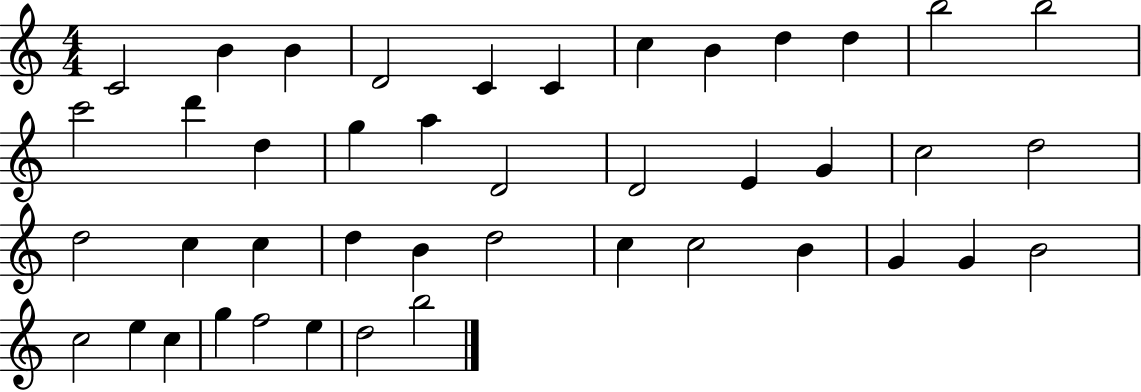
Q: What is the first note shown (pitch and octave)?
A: C4